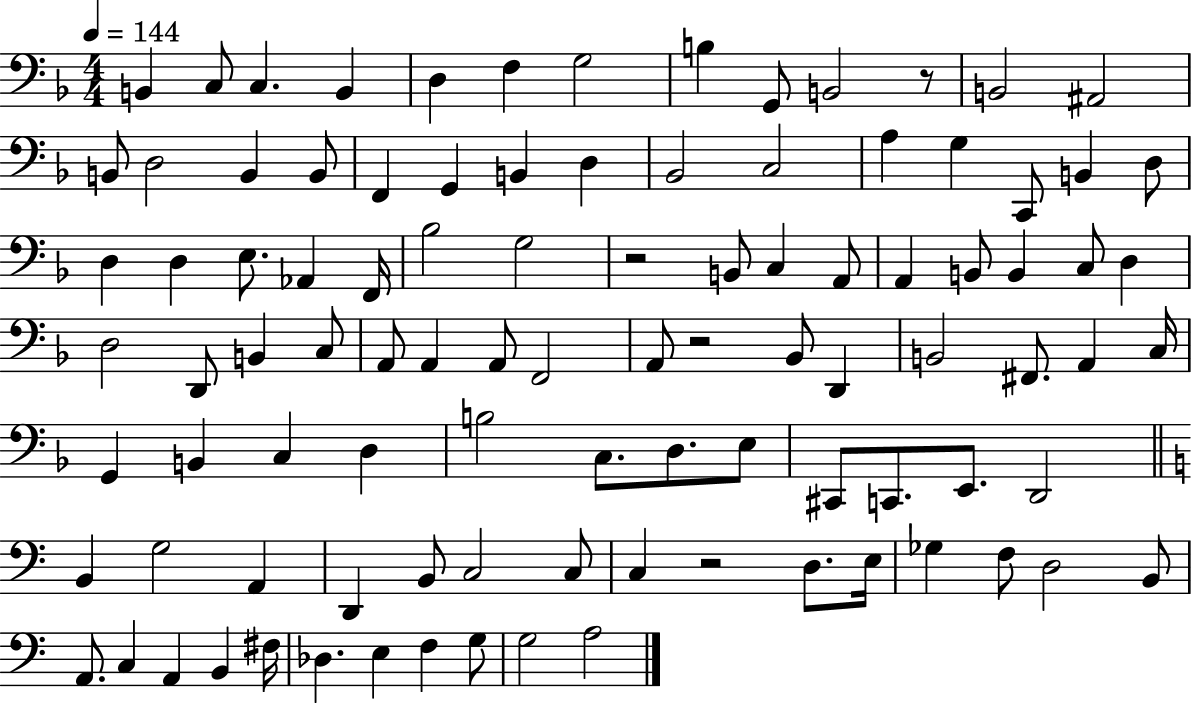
{
  \clef bass
  \numericTimeSignature
  \time 4/4
  \key f \major
  \tempo 4 = 144
  b,4 c8 c4. b,4 | d4 f4 g2 | b4 g,8 b,2 r8 | b,2 ais,2 | \break b,8 d2 b,4 b,8 | f,4 g,4 b,4 d4 | bes,2 c2 | a4 g4 c,8 b,4 d8 | \break d4 d4 e8. aes,4 f,16 | bes2 g2 | r2 b,8 c4 a,8 | a,4 b,8 b,4 c8 d4 | \break d2 d,8 b,4 c8 | a,8 a,4 a,8 f,2 | a,8 r2 bes,8 d,4 | b,2 fis,8. a,4 c16 | \break g,4 b,4 c4 d4 | b2 c8. d8. e8 | cis,8 c,8. e,8. d,2 | \bar "||" \break \key c \major b,4 g2 a,4 | d,4 b,8 c2 c8 | c4 r2 d8. e16 | ges4 f8 d2 b,8 | \break a,8. c4 a,4 b,4 fis16 | des4. e4 f4 g8 | g2 a2 | \bar "|."
}